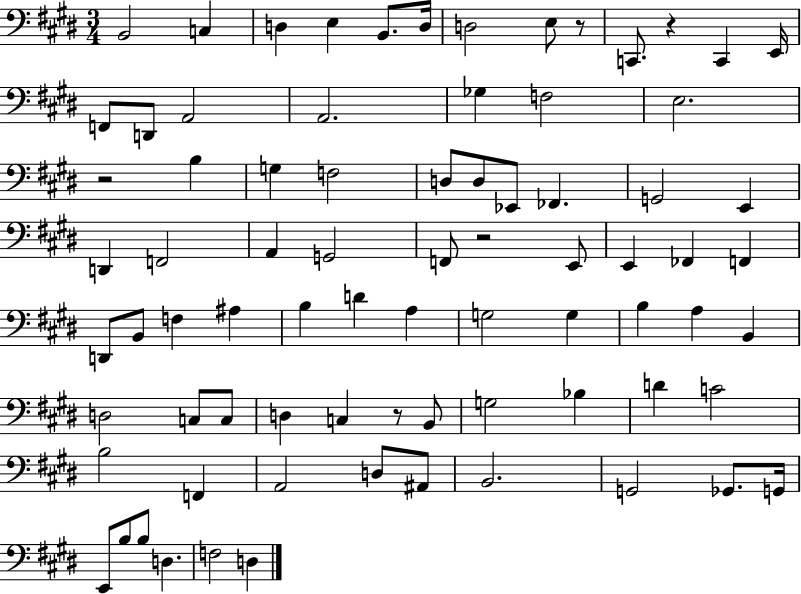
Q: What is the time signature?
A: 3/4